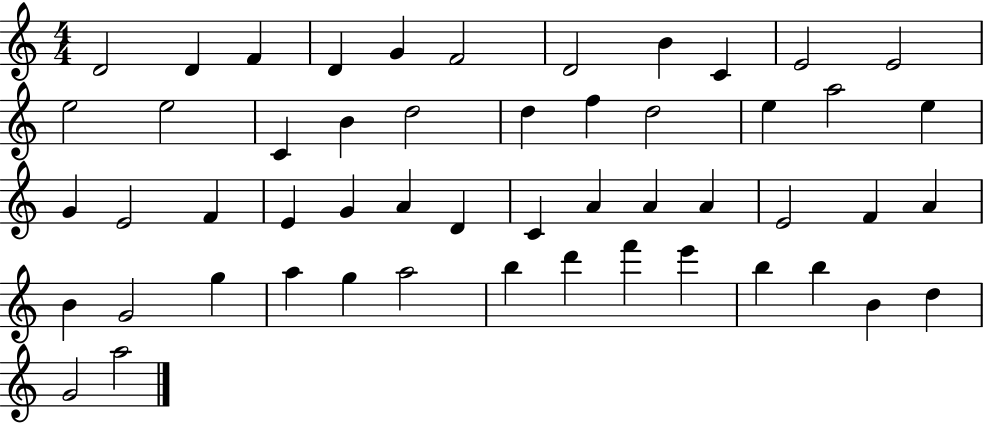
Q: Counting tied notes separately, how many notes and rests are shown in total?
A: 52